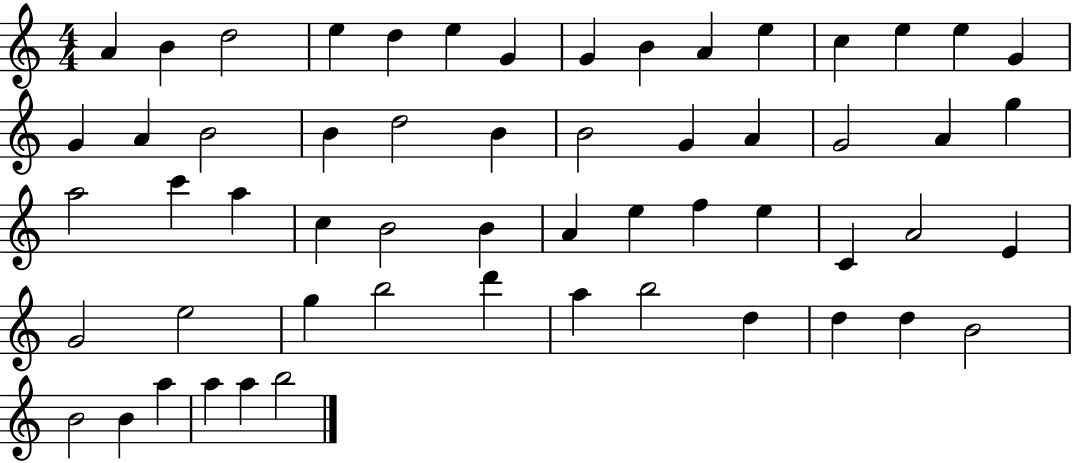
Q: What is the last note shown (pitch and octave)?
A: B5